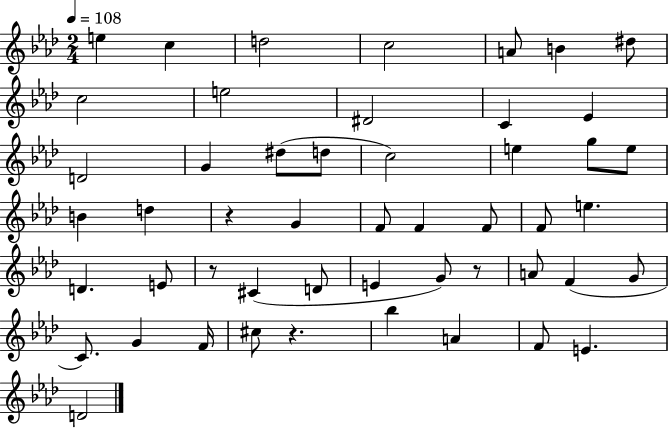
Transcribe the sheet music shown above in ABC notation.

X:1
T:
M:2/4
L:1/8
Q:1/4=108
K:Ab
=e2 c2 | =d4 | c4 | =A =B2 ^d |
c4 | =e4 | ^D4 | C2 E2 |
=D4 | G2 (^d =d | c4) | =e2 g =e |
=B2 =d2 | z2 G2 | F F2 F | F =e3 |
=D3 =E | z (^C2 =D | =E2 G) z | =A (F2 G |
C3/2) G2 F/2 | ^c z3 | b2 =A2 | F =E3 |
=D4 |]